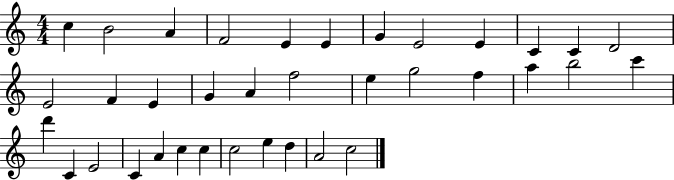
{
  \clef treble
  \numericTimeSignature
  \time 4/4
  \key c \major
  c''4 b'2 a'4 | f'2 e'4 e'4 | g'4 e'2 e'4 | c'4 c'4 d'2 | \break e'2 f'4 e'4 | g'4 a'4 f''2 | e''4 g''2 f''4 | a''4 b''2 c'''4 | \break d'''4 c'4 e'2 | c'4 a'4 c''4 c''4 | c''2 e''4 d''4 | a'2 c''2 | \break \bar "|."
}